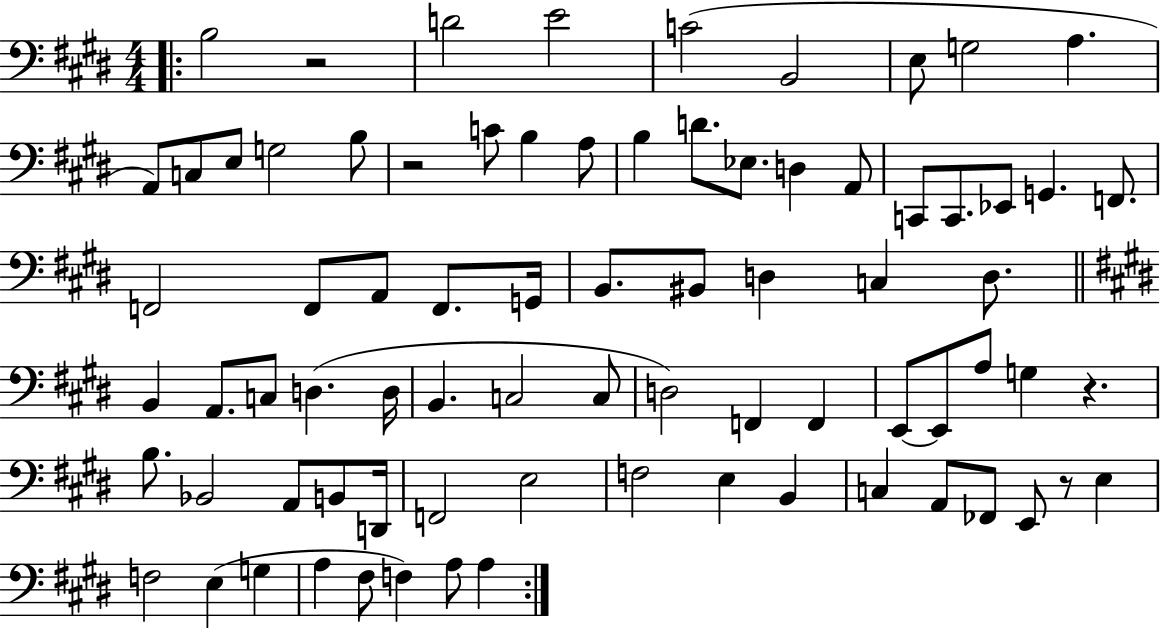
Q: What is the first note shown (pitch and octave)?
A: B3